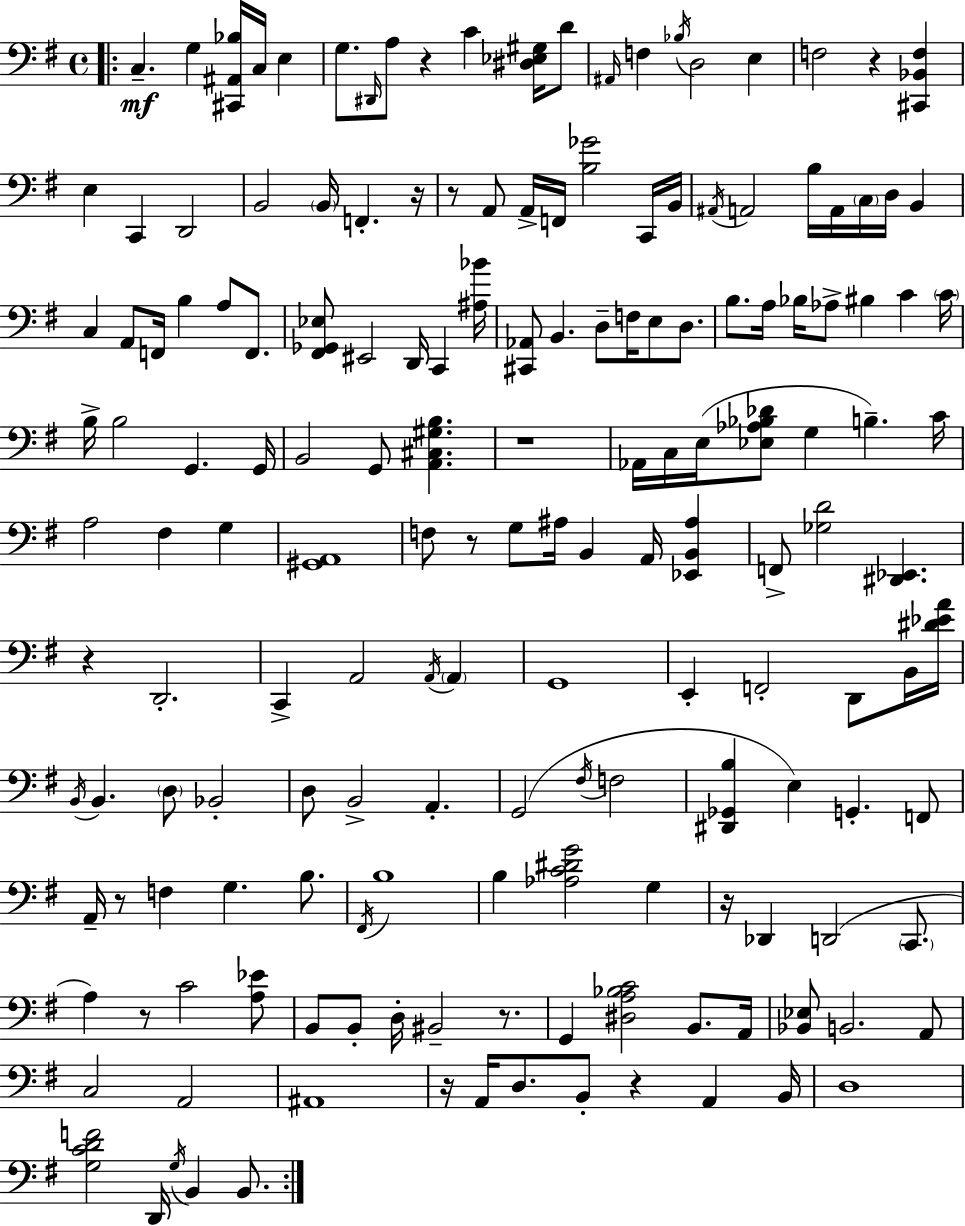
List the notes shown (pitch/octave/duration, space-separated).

C3/q. G3/q [C#2,A#2,Bb3]/s C3/s E3/q G3/e. {D#2/s} A3/e R/q C4/q [D#3,Eb3,G#3]/s D4/e {A#2/s} F3/q {Bb3/s} D3/h E3/q F3/h R/q [C#2,Bb2,F3]/q E3/q C2/q D2/h B2/h B2/s F2/q. R/s R/e A2/e A2/s F2/s [B3,Gb4]/h C2/s B2/s {A#2/s} A2/h B3/s A2/s C3/s D3/s B2/q C3/q A2/e F2/s B3/q A3/e F2/e. [F#2,Gb2,Eb3]/e E#2/h D2/s C2/q [A#3,Bb4]/s [C#2,Ab2]/e B2/q. D3/e F3/s E3/e D3/e. B3/e. A3/s Bb3/s Ab3/e B#3/q C4/q C4/s B3/s B3/h G2/q. G2/s B2/h G2/e [A2,C#3,G#3,B3]/q. R/w Ab2/s C3/s E3/s [Eb3,Ab3,Bb3,Db4]/e G3/q B3/q. C4/s A3/h F#3/q G3/q [G#2,A2]/w F3/e R/e G3/e A#3/s B2/q A2/s [Eb2,B2,A#3]/q F2/e [Gb3,D4]/h [D#2,Eb2]/q. R/q D2/h. C2/q A2/h {A2/s} A2/q G2/w E2/q F2/h D2/e B2/s [D#4,Eb4,A4]/s {B2/s} B2/q. D3/e Bb2/h D3/e B2/h A2/q. G2/h {F#3/s} F3/h [D#2,Gb2,B3]/q E3/q G2/q. F2/e A2/s R/e F3/q G3/q. B3/e. {F#2/s} B3/w B3/q [Ab3,C4,D#4,G4]/h G3/q R/s Db2/q D2/h C2/e. A3/q R/e C4/h [A3,Eb4]/e B2/e B2/e D3/s B#2/h R/e. G2/q [D#3,A3,Bb3,C4]/h B2/e. A2/s [Bb2,Eb3]/e B2/h. A2/e C3/h A2/h A#2/w R/s A2/s D3/e. B2/e R/q A2/q B2/s D3/w [G3,C4,D4,F4]/h D2/s {G3/s} B2/q B2/e.